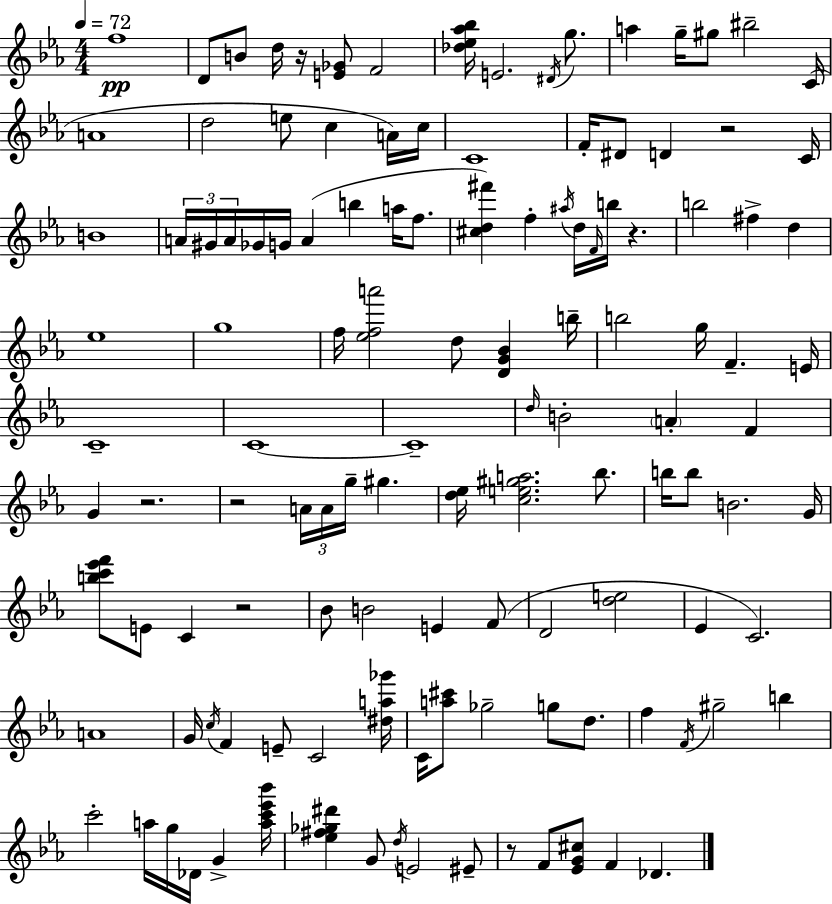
X:1
T:
M:4/4
L:1/8
Q:1/4=72
K:Eb
!pp!f8 | D =B d/2 z/2 [=E_G] F4 | [_deab]/2 =E6 {/^D/2} g3/2 | =a2 !tenuto!g/2 ^g !tenuto!^b4 (C/2 |
=A8 | d4 =e c2 =A/2) c/2 | C8 | .F/2 ^D =D2 z4 C/2 |
=B8 | (3=A/2 ^G/2 =A/2 _G/2 =G/2 (=A2 =b2 =a/2 f3/2 | [^cd^f']2) .=f2 {/^a/2} d/2 {=F/2} =b/2 z3 | =b4 !accent!^f2 d2 |
e8 | g8 | f/2 [ef=a']4 d [DGB]2 !tenuto!=b/2 | =b4 g/2 !tenuto!F3 =E/2 |
!tenuto!C8 | C8- | !tenuto!C8 | {d/2} .=B4 .=A2 F2 |
G2 z6 | z4 (3=A/2 =A/2 !tenuto!g/2 ^g3 | [de]/2 [c=e^g=a]6 b3/2 | =b/2 =b =B6 G/2 |
[=bc'e'f'] =E C2 z4 | B =B4 =E2 (F | D4 [d=e]4 | E2 C6) |
=A8 | G/2 {/c/2} F2 !tenuto!=E C4 [^d=a_g']/2 | C/2 [=a^c'] !tenuto!_g4 =g d3/2 | f2 {/F/2} !tenuto!^g4 =b2 |
.c'4 =a/2 g/2 _D/2 !accent!G2 [=ac'e'b']/2 | [e^f_g^d']2 =G {/=d/2} =E4 !tenuto!^E | z F [EG^c] F2 _D3 |]